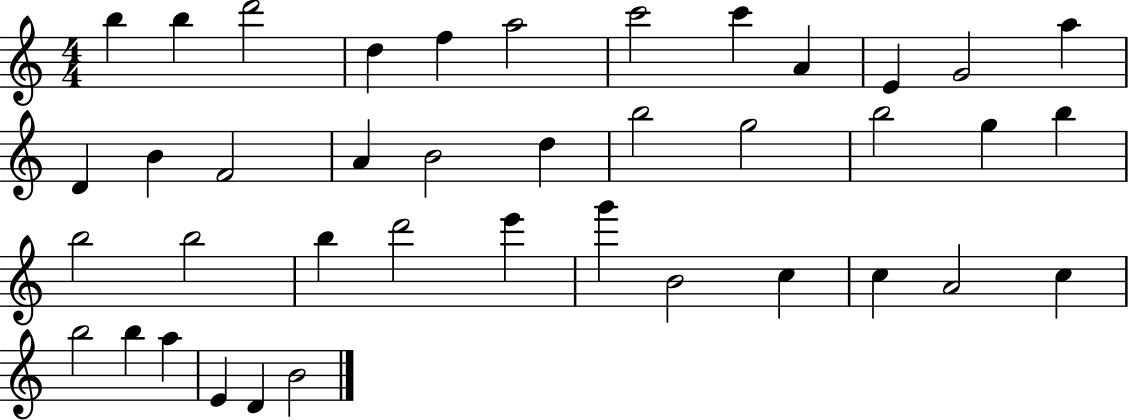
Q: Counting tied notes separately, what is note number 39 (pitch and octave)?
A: D4